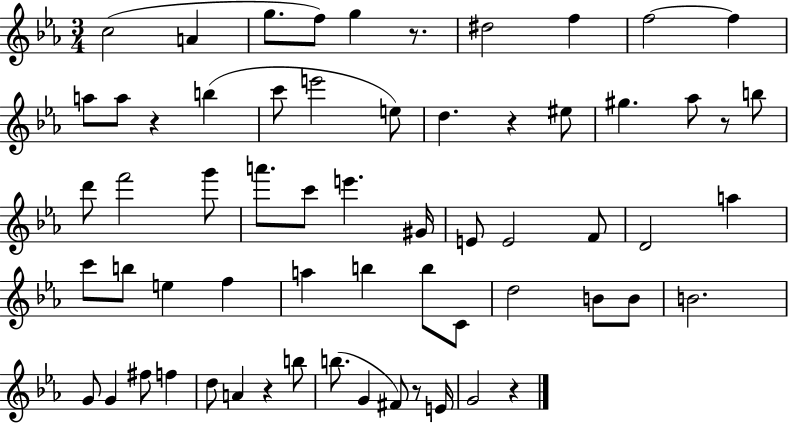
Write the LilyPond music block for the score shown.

{
  \clef treble
  \numericTimeSignature
  \time 3/4
  \key ees \major
  c''2( a'4 | g''8. f''8) g''4 r8. | dis''2 f''4 | f''2~ f''4 | \break a''8 a''8 r4 b''4( | c'''8 e'''2 e''8) | d''4. r4 eis''8 | gis''4. aes''8 r8 b''8 | \break d'''8 f'''2 g'''8 | a'''8. c'''8 e'''4. gis'16 | e'8 e'2 f'8 | d'2 a''4 | \break c'''8 b''8 e''4 f''4 | a''4 b''4 b''8 c'8 | d''2 b'8 b'8 | b'2. | \break g'8 g'4 fis''8 f''4 | d''8 a'4 r4 b''8 | b''8.( g'4 fis'8) r8 e'16 | g'2 r4 | \break \bar "|."
}